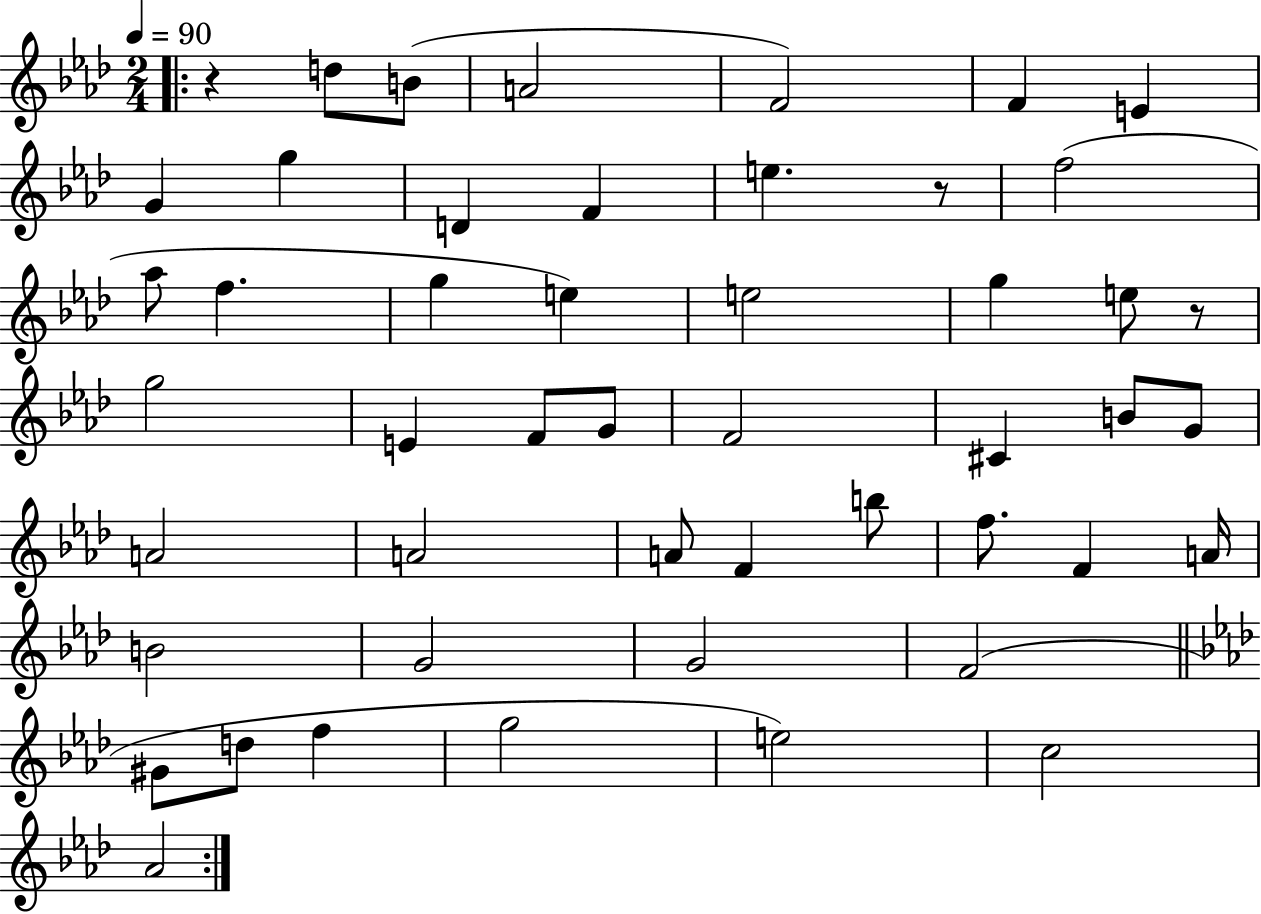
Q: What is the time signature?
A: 2/4